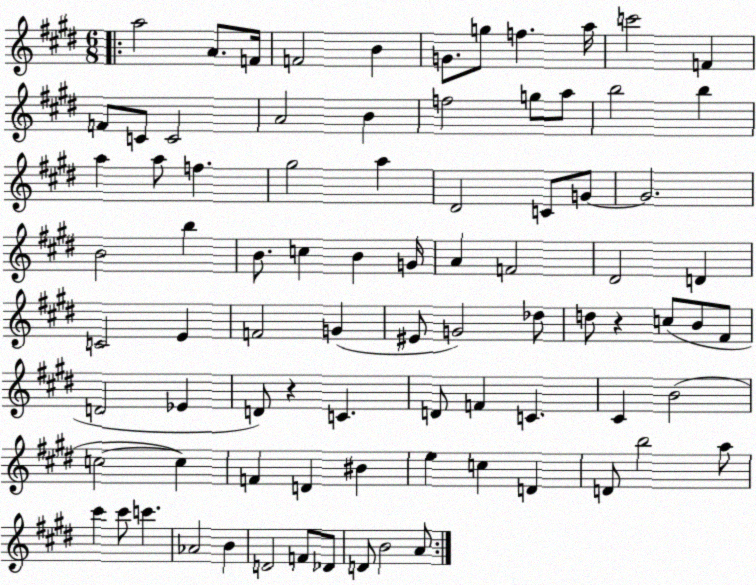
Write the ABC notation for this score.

X:1
T:
M:6/8
L:1/8
K:E
|: a4 A3/2 =F/2 | =F4 B2 | =G3/2 =g =f3 a/2 | =c'4 =F2 |
=F =C =C4 | A4 B2 | =f4 =g a | b4 b2 |
a2 a =f3 | g4 a2 | D4 =C =G- | =G6 |
B4 b2 | B3/2 =c2 B2 =G/2 | A2 =F4 | D4 =D2 |
=C4 E2 | =F4 (=G2 | ^E =G4) _d | =d z2 (=c B F |
=D4 _E2 | =D) z2 =C3 | =D =F2 =C3 | C2 (B4 |
=c4- =c2) | =F2 =D2 ^B2 | e2 =c2 =D2 | =D b4 a |
c'2 c' =c'3 | _A4 B2 | =D4 =F _D | =D B4 A :|